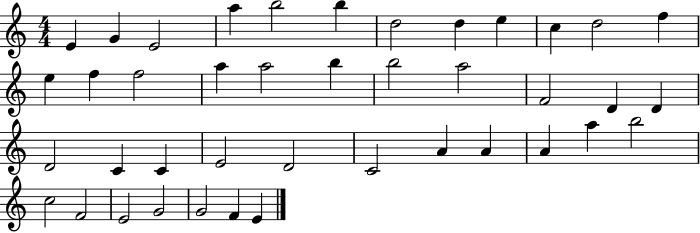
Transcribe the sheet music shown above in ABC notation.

X:1
T:
M:4/4
L:1/8
K:C
E2 G2 E4 | a2 b4 b2 | d4 d2 e2 | c2 d4 f2 |
e2 f2 f4 | a2 a4 b2 | b4 a4 | F4 D2 D2 |
D4 C2 C2 | E4 D4 | C4 A2 A2 | A2 a2 b4 |
c4 F4 | E4 G4 | G4 F2 E2 |]